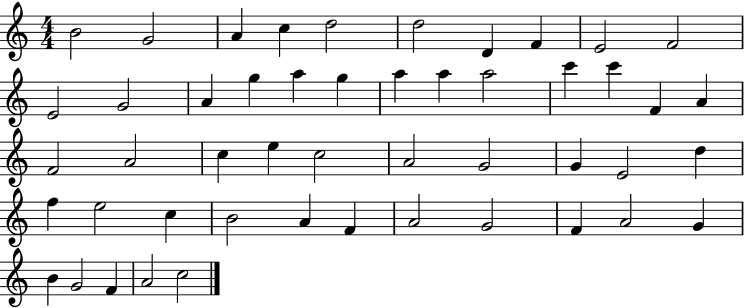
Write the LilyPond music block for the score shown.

{
  \clef treble
  \numericTimeSignature
  \time 4/4
  \key c \major
  b'2 g'2 | a'4 c''4 d''2 | d''2 d'4 f'4 | e'2 f'2 | \break e'2 g'2 | a'4 g''4 a''4 g''4 | a''4 a''4 a''2 | c'''4 c'''4 f'4 a'4 | \break f'2 a'2 | c''4 e''4 c''2 | a'2 g'2 | g'4 e'2 d''4 | \break f''4 e''2 c''4 | b'2 a'4 f'4 | a'2 g'2 | f'4 a'2 g'4 | \break b'4 g'2 f'4 | a'2 c''2 | \bar "|."
}